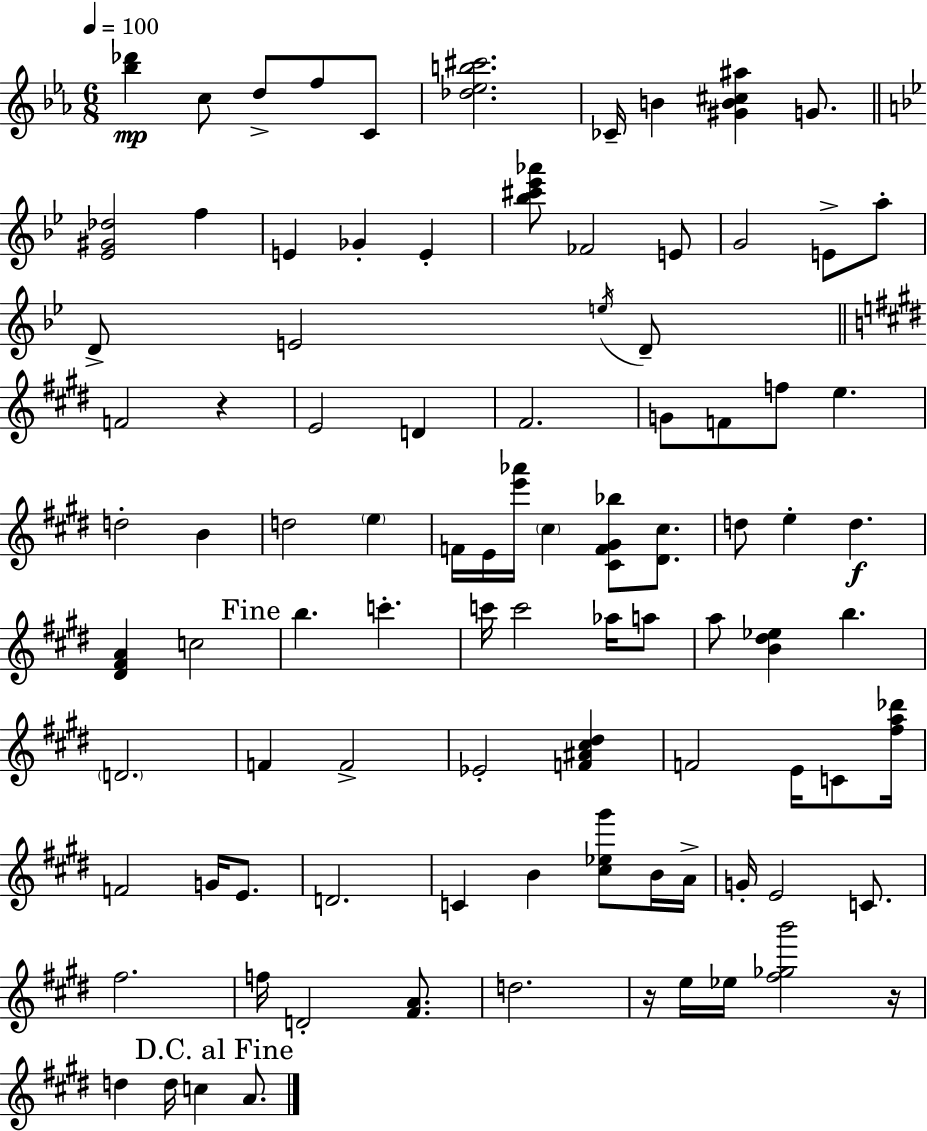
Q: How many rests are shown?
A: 3